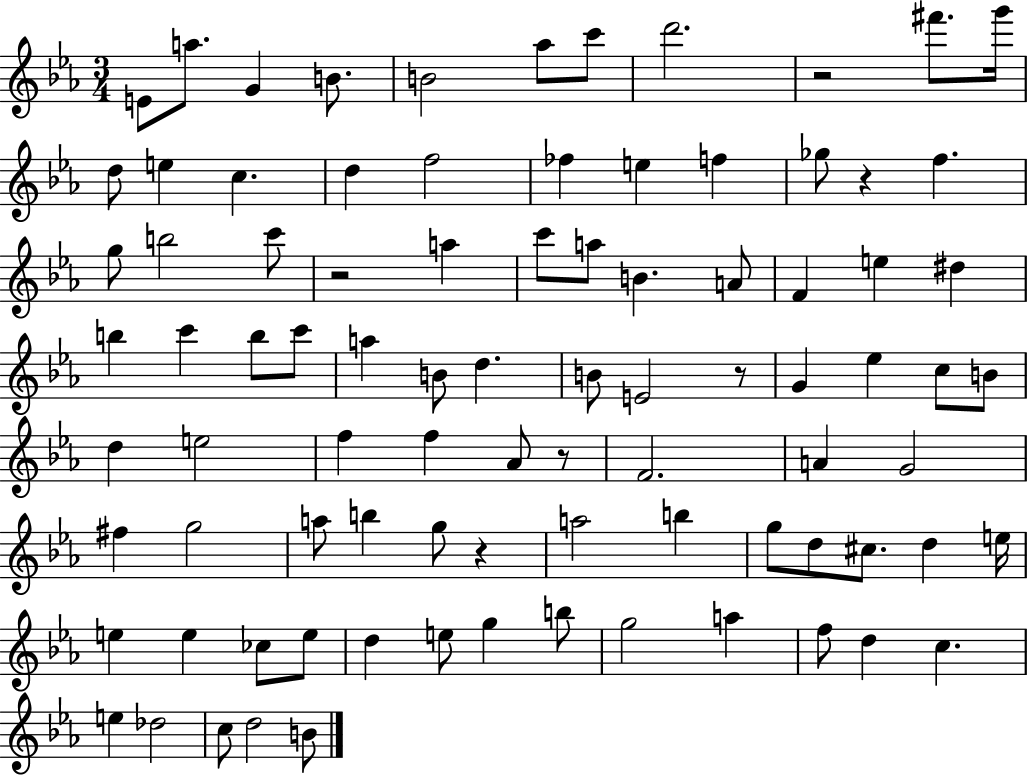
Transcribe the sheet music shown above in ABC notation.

X:1
T:
M:3/4
L:1/8
K:Eb
=E =a3/2 G2 =B3/2 | =B4 a c' | d'6 | z4 ^f'3/2 g'/2 |
d =e2 c3 | d2 f4 | _f2 =e2 =f2 | _g z2 f3 |
g =b4 c' | z4 =a2 | c' =a =B3 =A | F2 =e2 ^d2 |
=b2 c'2 =b c' | =a2 =B d3 | =B =E4 z | G2 e2 c =B |
d2 =e4 | f2 f2 A z | F6 | =A2 G4 |
^f2 g4 | =a =b2 g z2 | =a4 =b2 | g d ^c3/2 d2 =e/2 |
=e2 =e2 _c =e | d2 =e g2 =b | g4 =a2 | f d2 c3 |
=e2 _d4 | c d4 =B |]